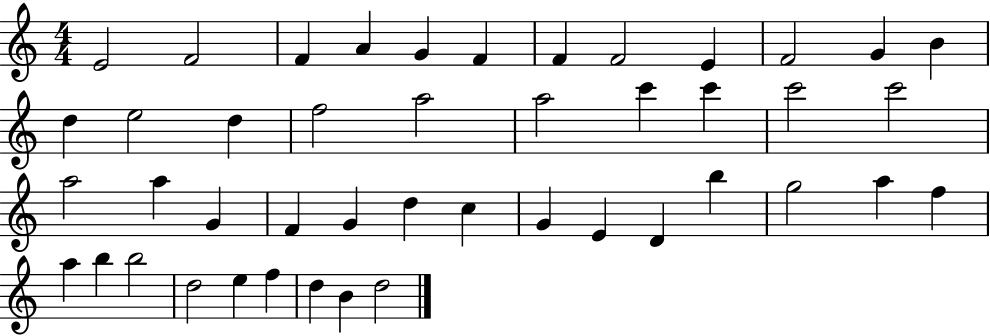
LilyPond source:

{
  \clef treble
  \numericTimeSignature
  \time 4/4
  \key c \major
  e'2 f'2 | f'4 a'4 g'4 f'4 | f'4 f'2 e'4 | f'2 g'4 b'4 | \break d''4 e''2 d''4 | f''2 a''2 | a''2 c'''4 c'''4 | c'''2 c'''2 | \break a''2 a''4 g'4 | f'4 g'4 d''4 c''4 | g'4 e'4 d'4 b''4 | g''2 a''4 f''4 | \break a''4 b''4 b''2 | d''2 e''4 f''4 | d''4 b'4 d''2 | \bar "|."
}